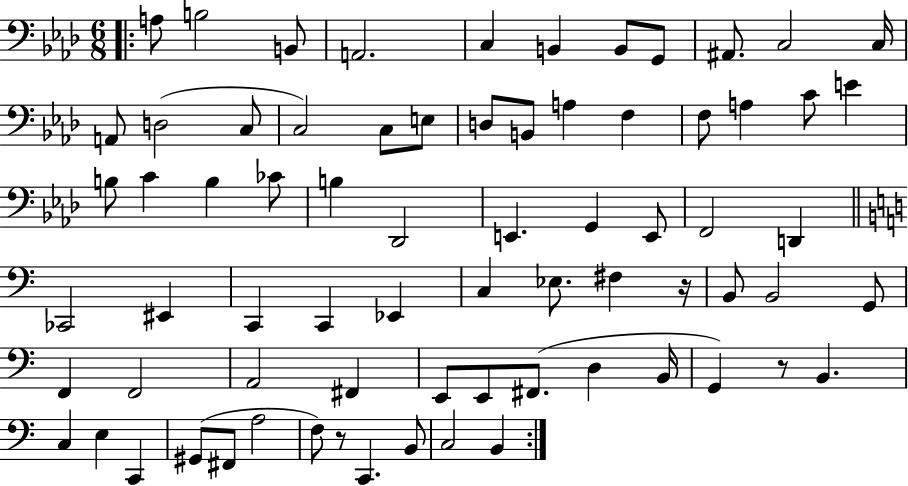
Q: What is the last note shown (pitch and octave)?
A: B2